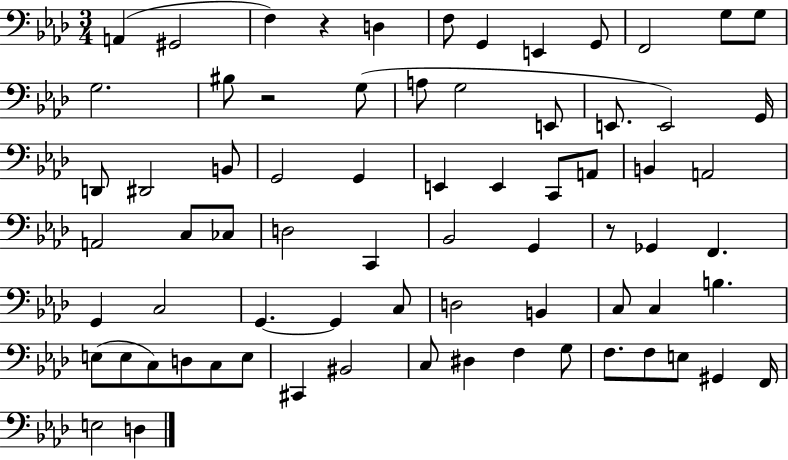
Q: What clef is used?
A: bass